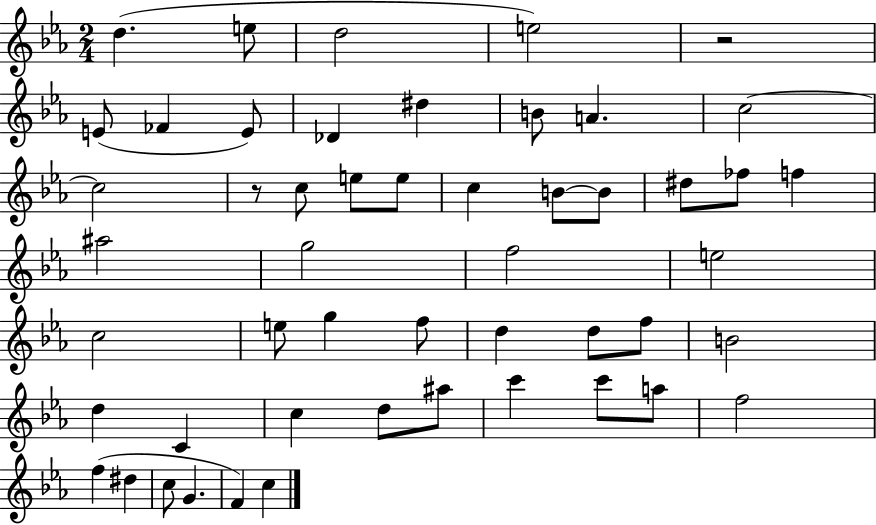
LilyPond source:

{
  \clef treble
  \numericTimeSignature
  \time 2/4
  \key ees \major
  d''4.( e''8 | d''2 | e''2) | r2 | \break e'8( fes'4 e'8) | des'4 dis''4 | b'8 a'4. | c''2~ | \break c''2 | r8 c''8 e''8 e''8 | c''4 b'8~ b'8 | dis''8 fes''8 f''4 | \break ais''2 | g''2 | f''2 | e''2 | \break c''2 | e''8 g''4 f''8 | d''4 d''8 f''8 | b'2 | \break d''4 c'4 | c''4 d''8 ais''8 | c'''4 c'''8 a''8 | f''2 | \break f''4( dis''4 | c''8 g'4. | f'4) c''4 | \bar "|."
}